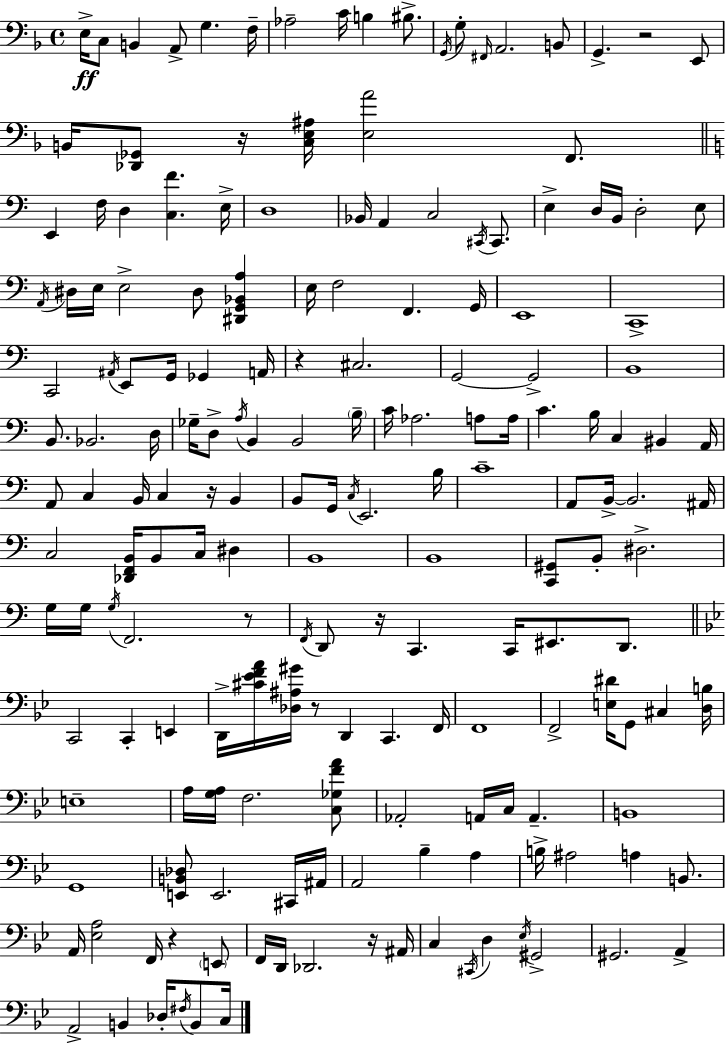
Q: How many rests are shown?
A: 9